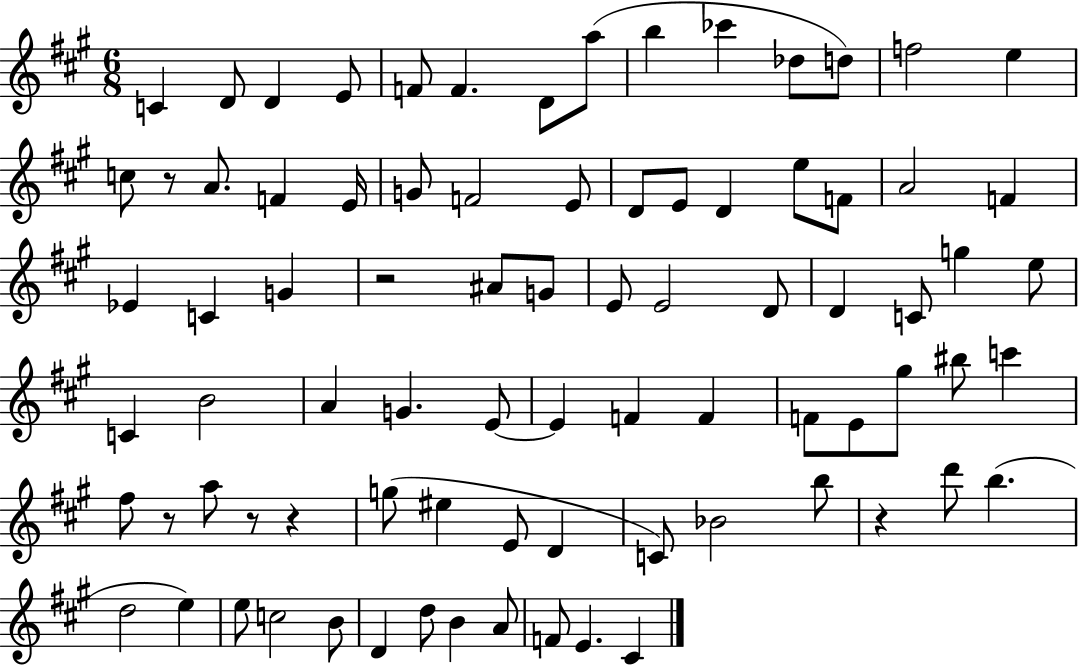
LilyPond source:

{
  \clef treble
  \numericTimeSignature
  \time 6/8
  \key a \major
  c'4 d'8 d'4 e'8 | f'8 f'4. d'8 a''8( | b''4 ces'''4 des''8 d''8) | f''2 e''4 | \break c''8 r8 a'8. f'4 e'16 | g'8 f'2 e'8 | d'8 e'8 d'4 e''8 f'8 | a'2 f'4 | \break ees'4 c'4 g'4 | r2 ais'8 g'8 | e'8 e'2 d'8 | d'4 c'8 g''4 e''8 | \break c'4 b'2 | a'4 g'4. e'8~ | e'4 f'4 f'4 | f'8 e'8 gis''8 bis''8 c'''4 | \break fis''8 r8 a''8 r8 r4 | g''8( eis''4 e'8 d'4 | c'8) bes'2 b''8 | r4 d'''8 b''4.( | \break d''2 e''4) | e''8 c''2 b'8 | d'4 d''8 b'4 a'8 | f'8 e'4. cis'4 | \break \bar "|."
}